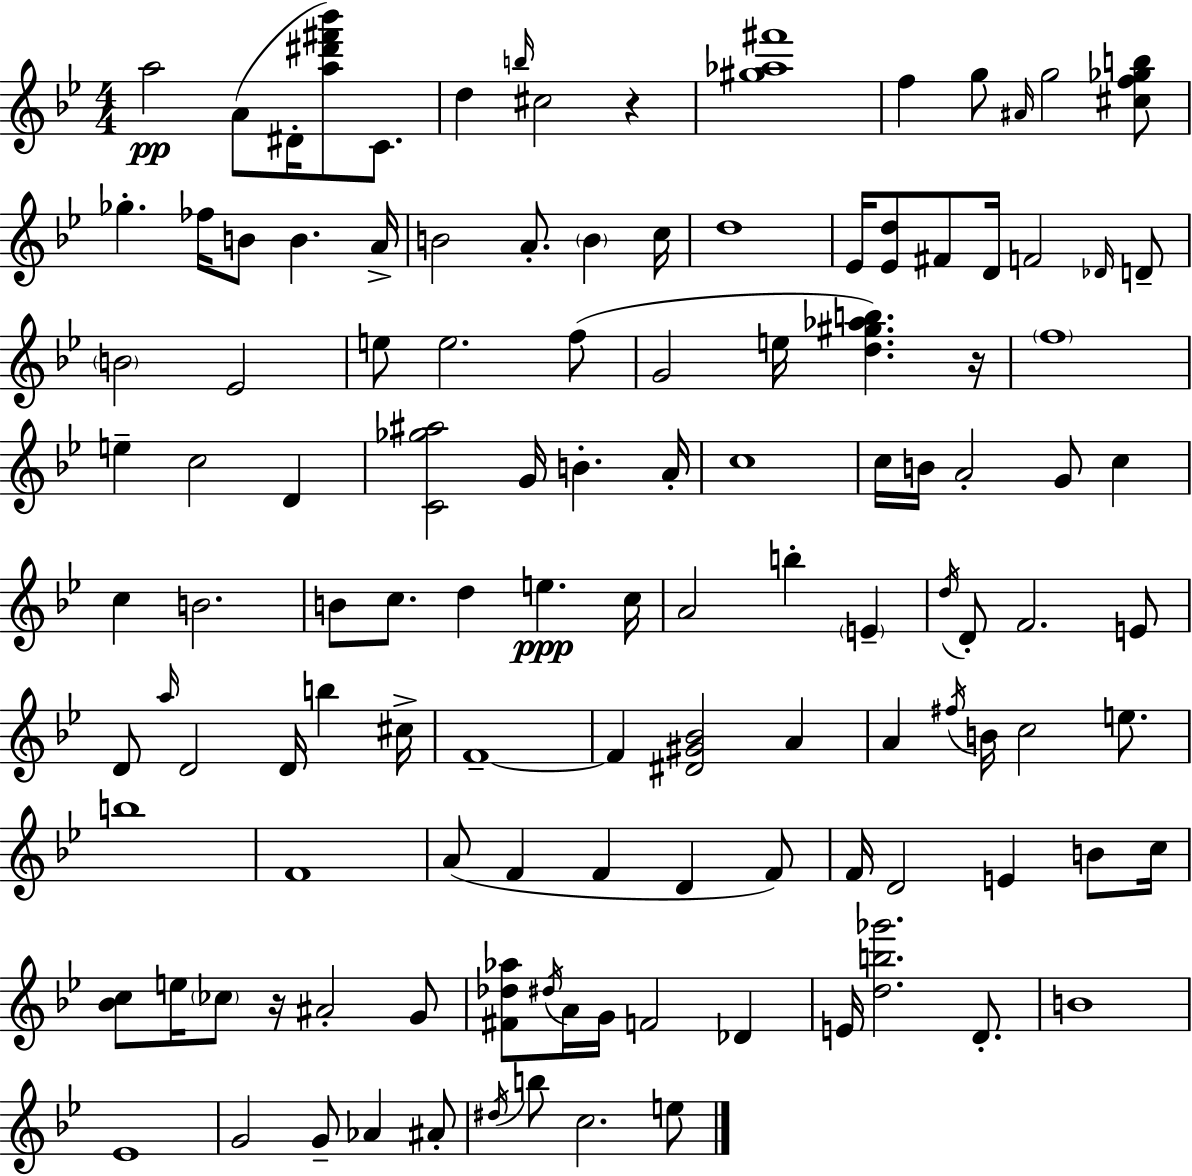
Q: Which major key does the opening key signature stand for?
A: Bb major